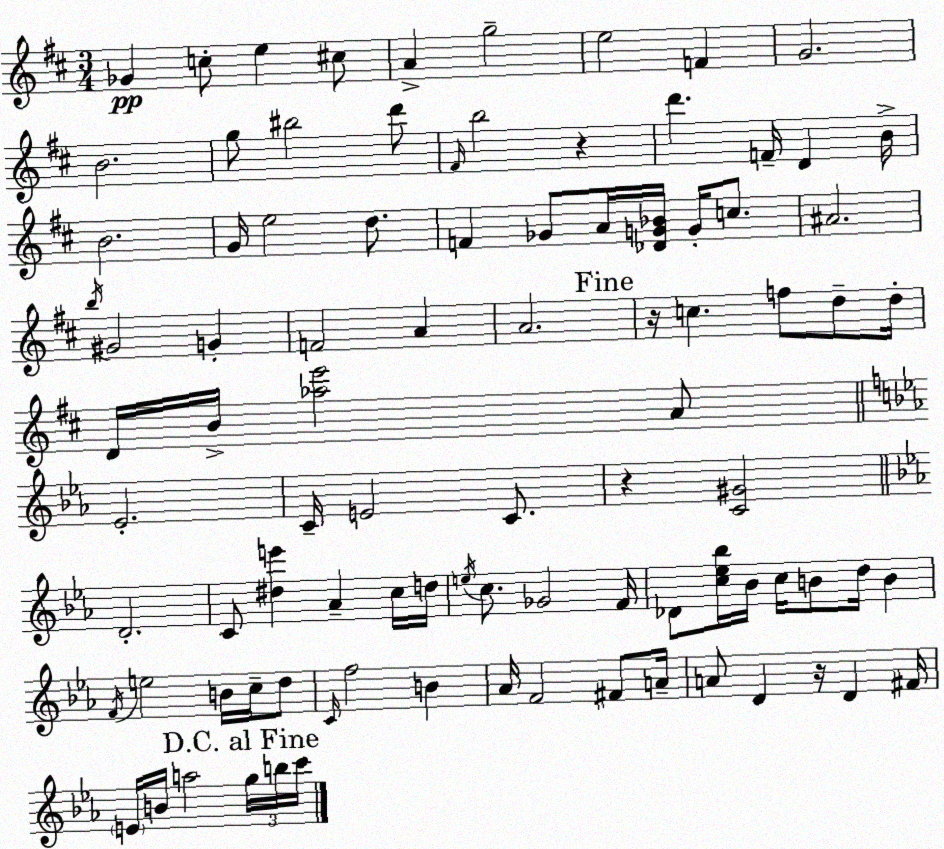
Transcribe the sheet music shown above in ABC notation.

X:1
T:
M:3/4
L:1/8
K:D
!pp!_G2 .=c e2 ^c | !accent!A2 !tenuto!g4 | e4 =F2 | G6 |
B6 | g ^b4 d' | {F/2} b4 z2 | d'3 !tenuto!=F/2 D2 !accent!B/2 |
B6 | G/2 e4 d3/2 | =F2 _G A/2 [_D=G_B]/2 .=G/2 =c3/2 | ^A6 |
{/b/2} ^G4 .=G2 | =F4 A2 | A6 "^Fine"| z/2 =c3 =f !tenuto!d .d/2 |
D/2 !accent!B/2 [_ae']4 =A ||
K:Eb
.E6 | !tenuto!C/2 =E4 C3/2 | z2 [C^G]4 ||
K:Eb
.D6 | C [^d=e']2 !tenuto!A2 c/2 =d/2 | {/=e/2} c3/2 _G4 F/2 | _D [ceb]/2 B/2 c/2 =B =d/2 =B2 |
{/F/2} =e4 =B/2 !tenuto!c/2 d | {C/2} f4 =B2 | A/2 F4 ^F !tenuto!=A/2 | =A D2 z/2 D2 ^F/2 |
=E/2 =B/2 =a4 (3g/2 =b/2 c'/2 "^D.C. al Fine"|]